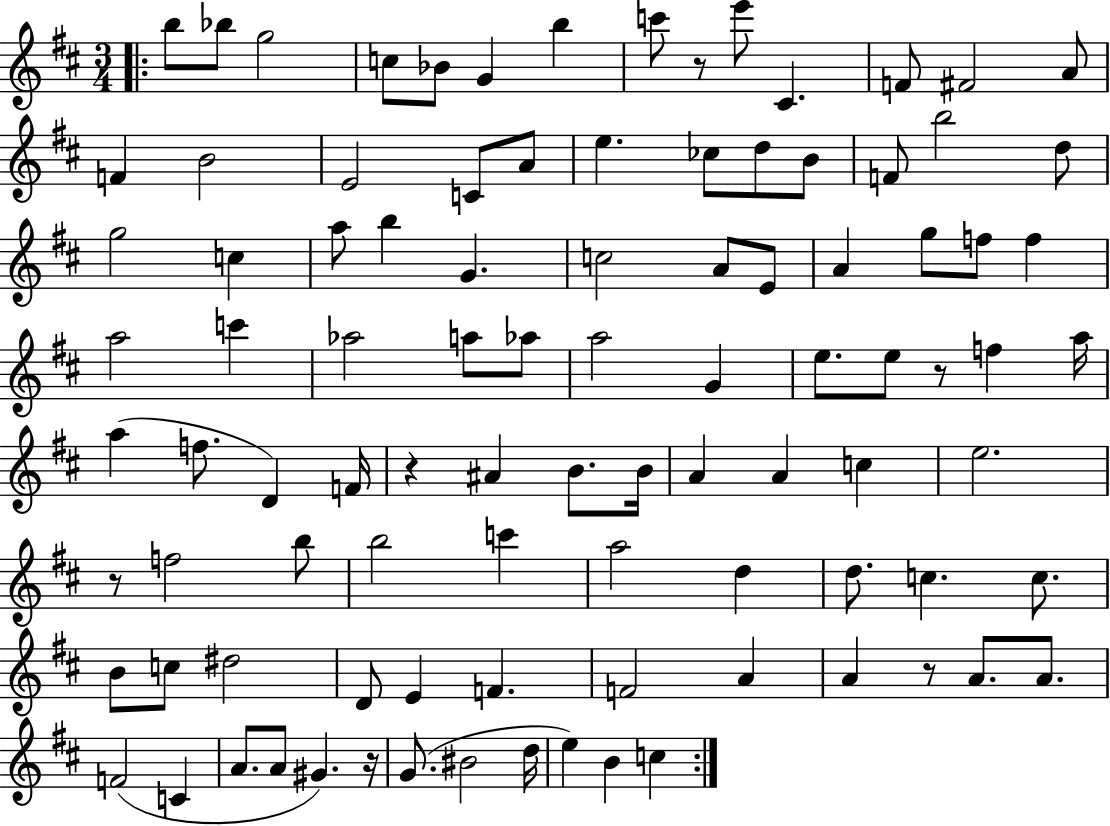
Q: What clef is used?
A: treble